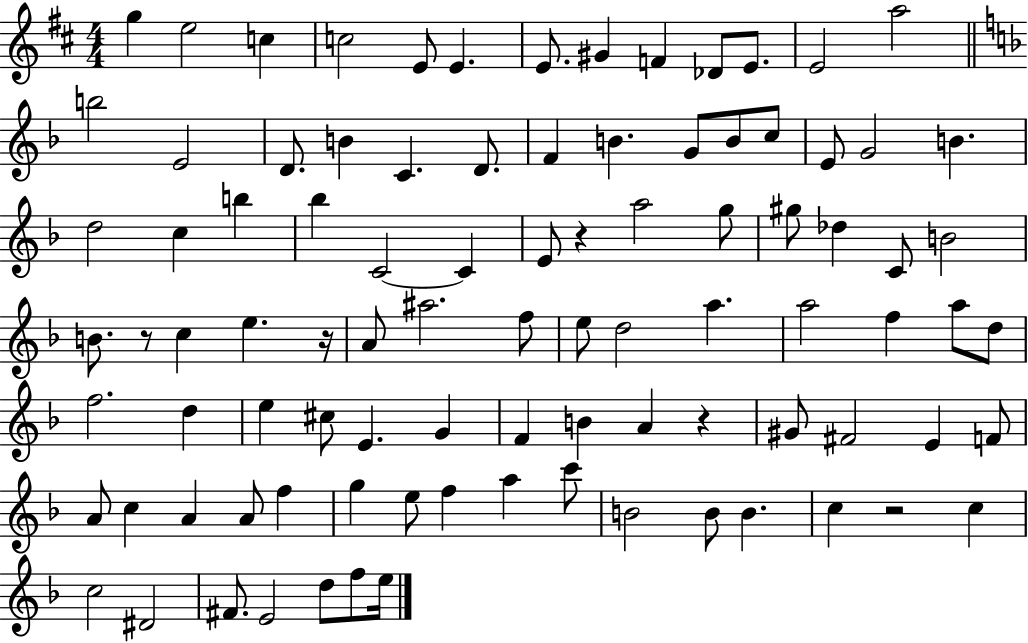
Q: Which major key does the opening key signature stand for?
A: D major